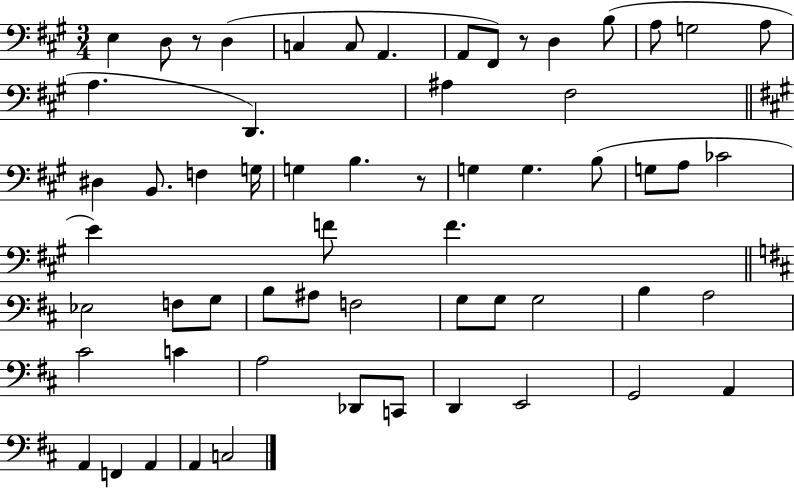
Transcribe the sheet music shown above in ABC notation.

X:1
T:
M:3/4
L:1/8
K:A clef=bass
E,2 D, z (D,2 | =C,2 =C, A,,3 | A,, F,,) z D,2 (B, | A, =G,4 A, |
A,3 D,,3) | ^A,2 F,4 ||
K:A clef=bass
^D,2 B,,3/2 =F,2 =G,/2 | =G,2 B,3 z | =G,2 =G,3 (B, | =G, A, _C4 |
E2) =F =F3 ||
K:D clef=bass
_E,4 =F, G, | B, ^A, =F,4 | G, G, G,4 | B,2 A,4 |
C4 =C2 | A,4 _D,, =C,, | D,,2 E,,4 | G,,4 A,,2 |
A,,2 =F,,2 A,,2 | A,,2 =C,4 |]